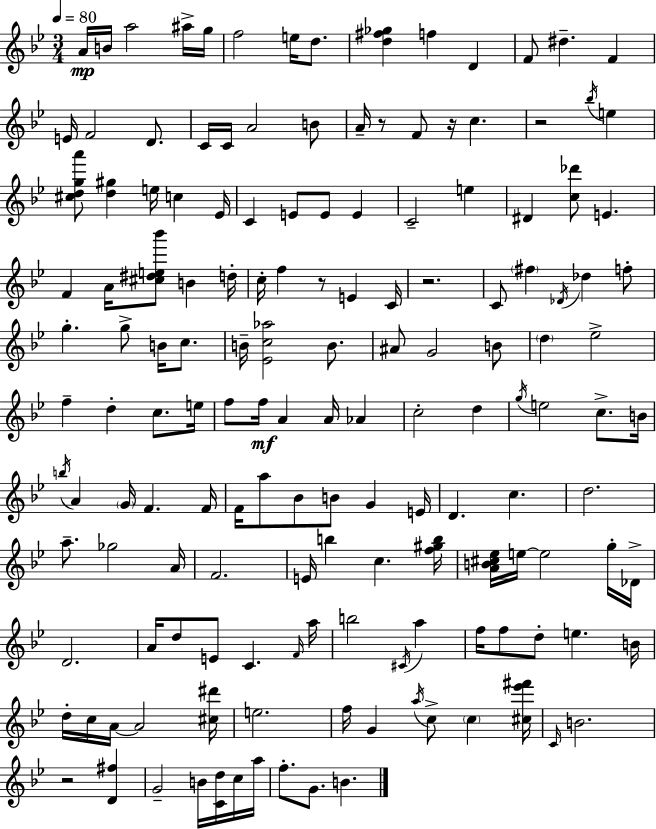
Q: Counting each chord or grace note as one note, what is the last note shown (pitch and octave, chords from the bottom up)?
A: B4